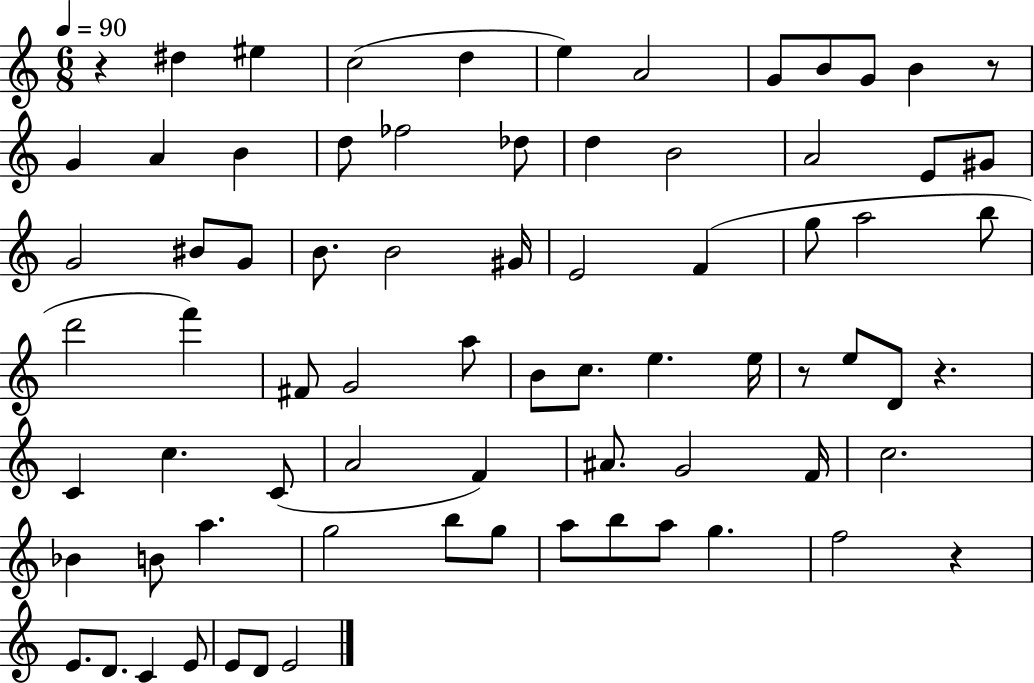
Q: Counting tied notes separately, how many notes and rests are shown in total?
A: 75